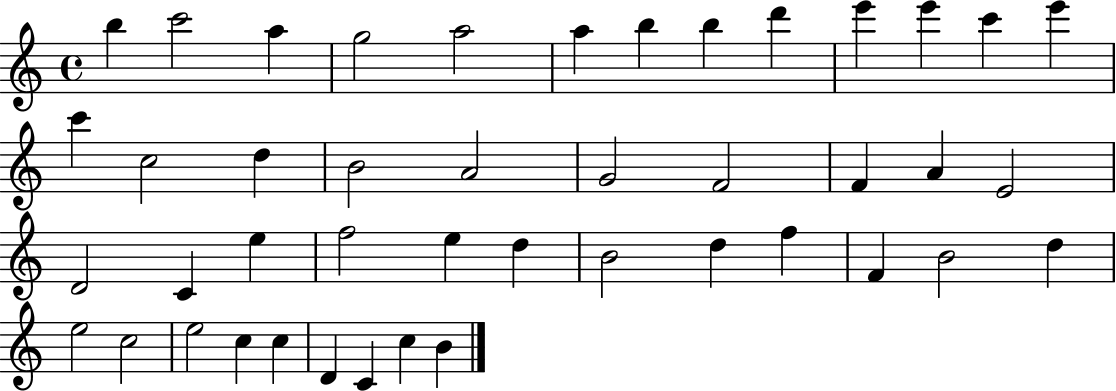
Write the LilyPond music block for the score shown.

{
  \clef treble
  \time 4/4
  \defaultTimeSignature
  \key c \major
  b''4 c'''2 a''4 | g''2 a''2 | a''4 b''4 b''4 d'''4 | e'''4 e'''4 c'''4 e'''4 | \break c'''4 c''2 d''4 | b'2 a'2 | g'2 f'2 | f'4 a'4 e'2 | \break d'2 c'4 e''4 | f''2 e''4 d''4 | b'2 d''4 f''4 | f'4 b'2 d''4 | \break e''2 c''2 | e''2 c''4 c''4 | d'4 c'4 c''4 b'4 | \bar "|."
}